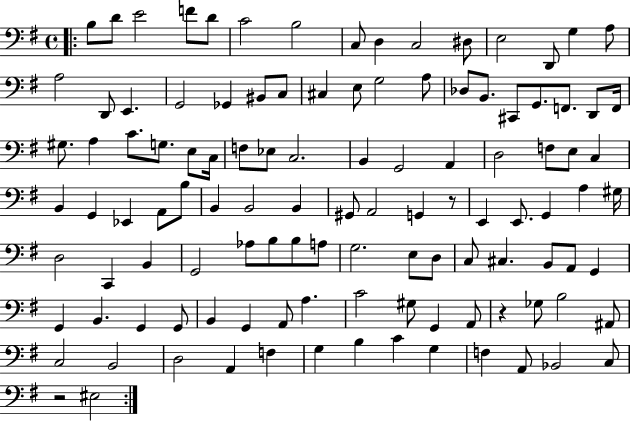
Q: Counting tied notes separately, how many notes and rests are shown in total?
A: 113